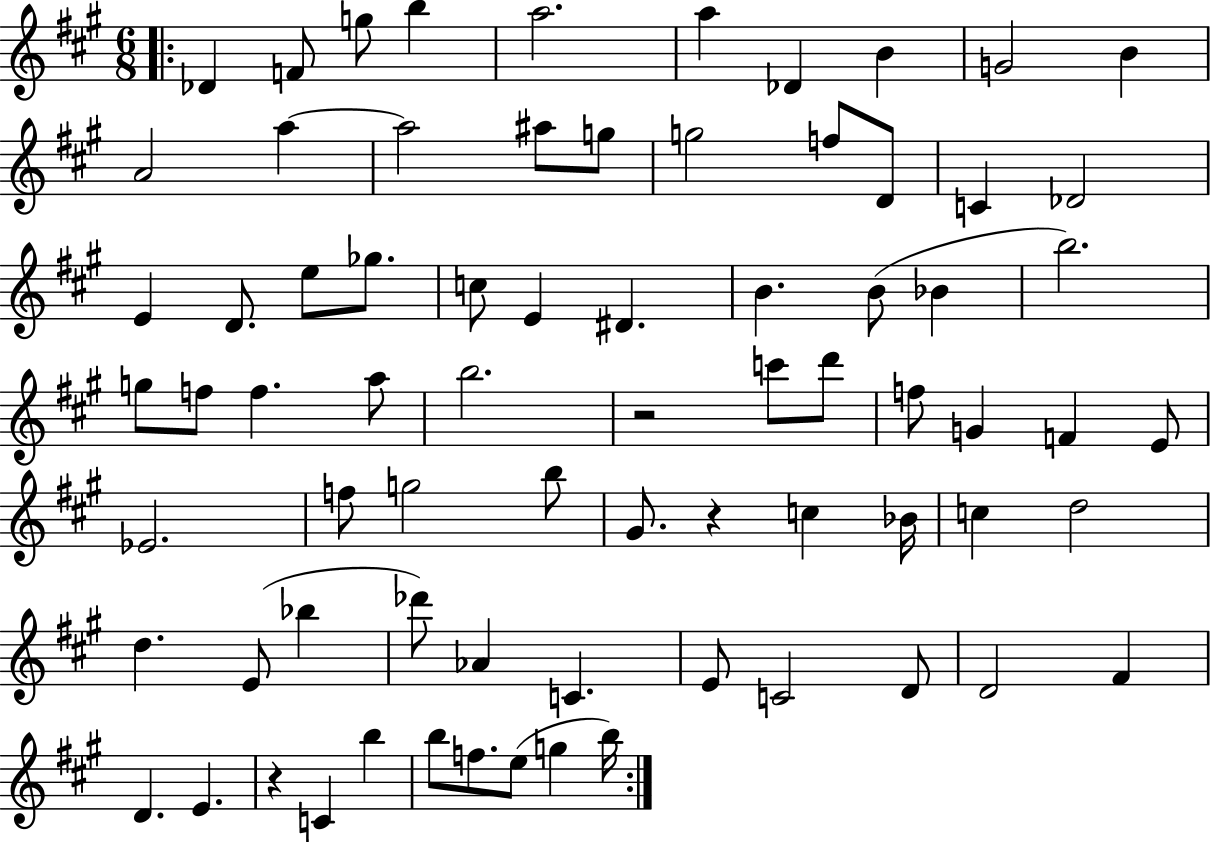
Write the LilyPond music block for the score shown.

{
  \clef treble
  \numericTimeSignature
  \time 6/8
  \key a \major
  \repeat volta 2 { \bar ".|:" des'4 f'8 g''8 b''4 | a''2. | a''4 des'4 b'4 | g'2 b'4 | \break a'2 a''4~ | a''2 ais''8 g''8 | g''2 f''8 d'8 | c'4 des'2 | \break e'4 d'8. e''8 ges''8. | c''8 e'4 dis'4. | b'4. b'8( bes'4 | b''2.) | \break g''8 f''8 f''4. a''8 | b''2. | r2 c'''8 d'''8 | f''8 g'4 f'4 e'8 | \break ees'2. | f''8 g''2 b''8 | gis'8. r4 c''4 bes'16 | c''4 d''2 | \break d''4. e'8( bes''4 | des'''8) aes'4 c'4. | e'8 c'2 d'8 | d'2 fis'4 | \break d'4. e'4. | r4 c'4 b''4 | b''8 f''8. e''8( g''4 b''16) | }
}